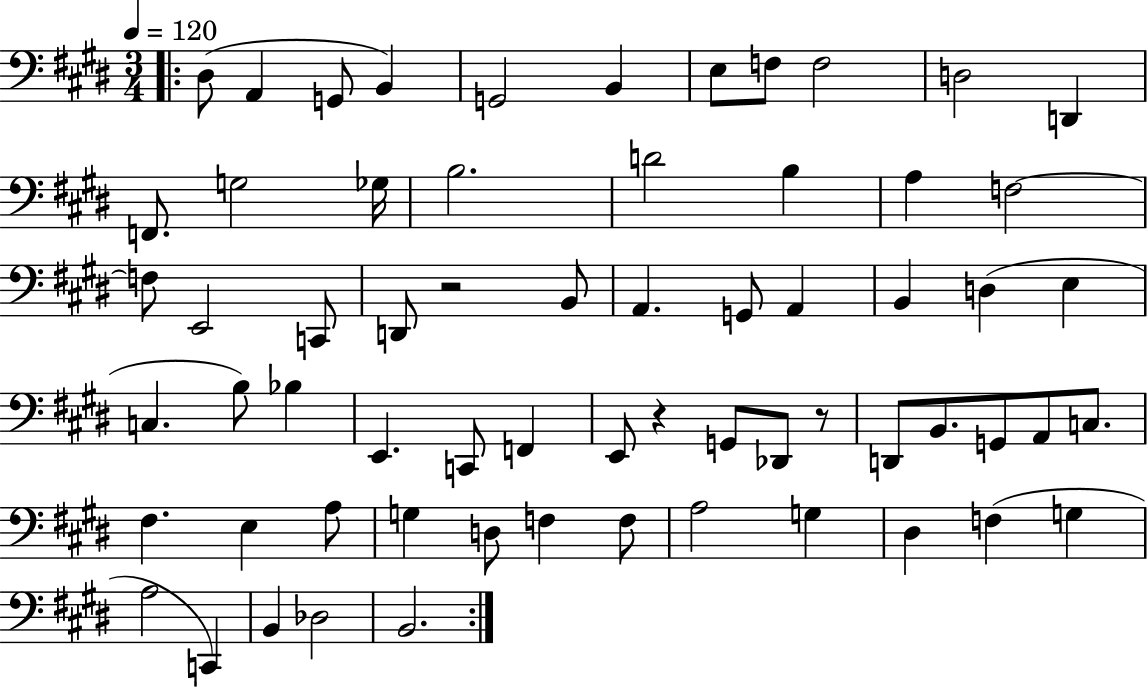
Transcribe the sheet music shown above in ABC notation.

X:1
T:
M:3/4
L:1/8
Q:1/4=120
K:E clef=bass
|: (D, A,,2 =G,, B,,2) | =G,,4 B,,2 | E, =F, =F,4 | =D,4 =D,,2 |
=F,,3/2 =G,4 _G,/2 | B,6 | =D4 B,2 | A,2 =F,4- |
=F, E,,4 =C,, | =D,, z4 B,, | A,,3 =G,, A,,2 | B,,2 (=D,2 E,2 |
=C,3 B,) _B,2 | E,,3 =C,, =F,,2 | E,, z2 =G,, _D,, z | =D,, B,,3/2 =G,, A,, =C,3/2 |
F,3 E,2 A, | =G,2 =D, =F,2 =F, | A,4 =G,2 | D,2 (=F,2 =G,2 |
A,4 =C,,2) | B,,2 _D,4 | B,,6 :|